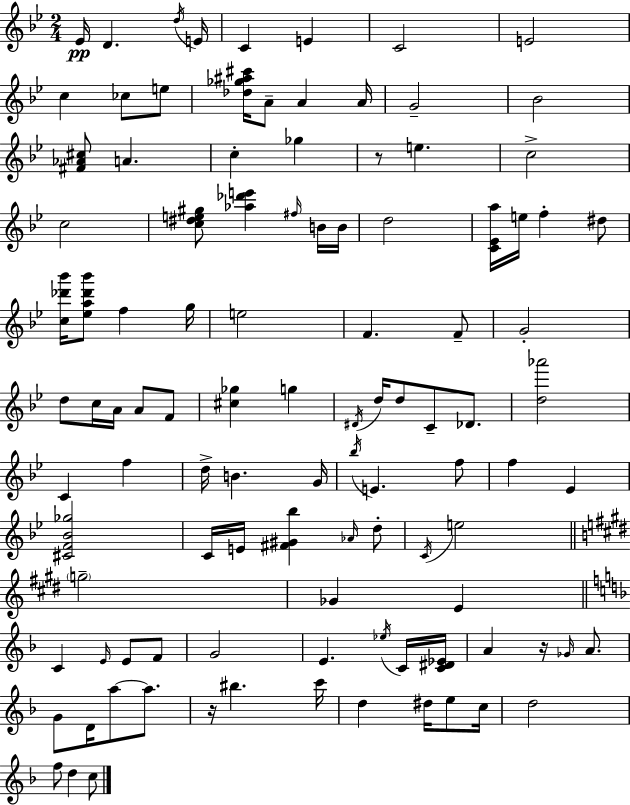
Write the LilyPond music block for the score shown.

{
  \clef treble
  \numericTimeSignature
  \time 2/4
  \key g \minor
  ees'16\pp d'4. \acciaccatura { d''16 } e'16 | c'4 e'4 | c'2 | e'2 | \break c''4 ces''8 e''8 | <des'' ges'' ais'' cis'''>16 a'8-- a'4 a'16 | g'2-- | bes'2 | \break <fis' aes' cis''>8 a'4. | c''4-. ges''4 | r8 e''4. | c''2-> | \break c''2 | <c'' dis'' e'' gis''>8 <aes'' des''' e'''>4 \grace { fis''16 } b'16 b'16 | d''2 | <c' ees' a''>16 e''16 f''4-. dis''8 | \break <c'' des''' bes'''>16 <ees'' a'' des''' bes'''>8 f''4 g''16 | e''2 | f'4. f'8-- | g'2-. | \break d''8 c''16 a'16 a'8 f'8 | <cis'' ges''>4 g''4 | \acciaccatura { dis'16 } d''16 d''8 c'8-- des'8. | <d'' aes'''>2 | \break c'4 f''4 | d''16-> b'4. g'16 | \acciaccatura { bes''16 } e'4. f''8 | f''4 ees'4 | \break <cis' f' bes' ges''>2 | c'16 e'16 <fis' gis' bes''>4 \grace { aes'16 } d''8-. | \acciaccatura { c'16 } e''2 | \bar "||" \break \key e \major \parenthesize g''2-- | ges'4 e'4 | \bar "||" \break \key f \major c'4 \grace { e'16 } e'8 f'8 | g'2 | e'4. \acciaccatura { ees''16 } c'16 <c' dis' ees'>16 | a'4 r16 \grace { ges'16 } a'8. | \break g'8 d'16 a''8~ a''8. | r16 bis''4. c'''16 | d''4 dis''16 e''8 c''16 | d''2 | \break f''8 d''4 c''8 | \bar "|."
}